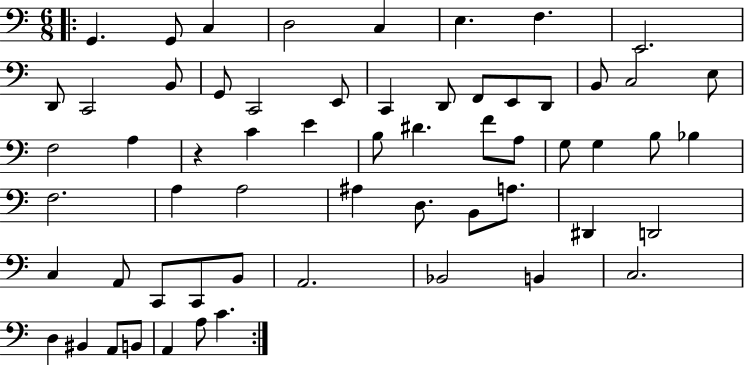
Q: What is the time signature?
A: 6/8